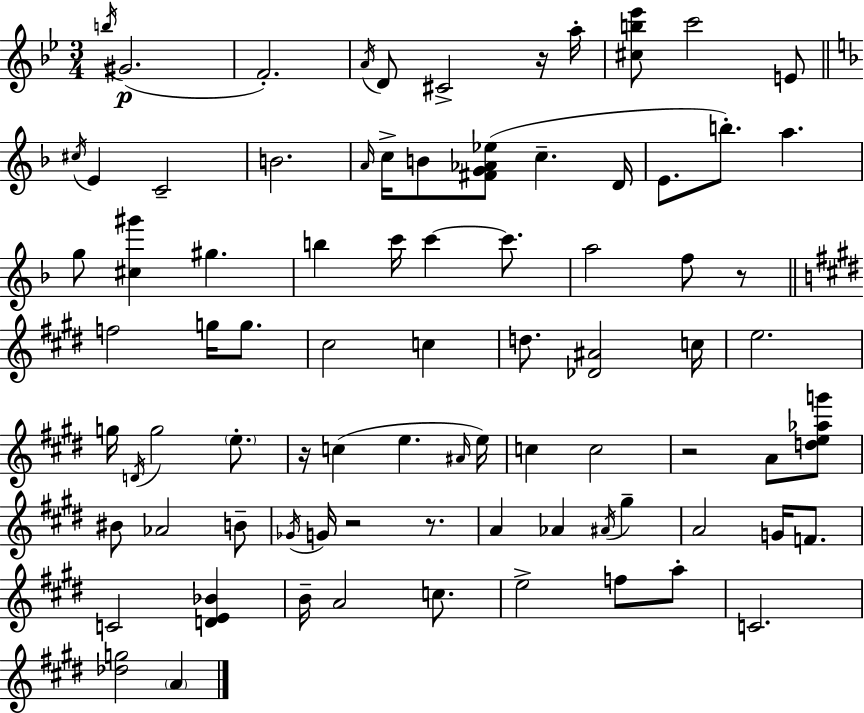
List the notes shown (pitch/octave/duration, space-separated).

{B5/s} G#4/h. F4/h. {A4/s} D4/e C#4/h R/s A5/s [C#5,B5,Eb6]/e C6/h E4/e {C#5/s} E4/q C4/h B4/h. {A4/s} C5/s B4/e [F#4,G4,Ab4,Eb5]/e C5/q. D4/s E4/e. B5/e. A5/q. G5/e [C#5,G#6]/q G#5/q. B5/q C6/s C6/q C6/e. A5/h F5/e R/e F5/h G5/s G5/e. C#5/h C5/q D5/e. [Db4,A#4]/h C5/s E5/h. G5/s {D4/s} G5/h E5/e. R/s C5/q E5/q. {A#4/s} E5/s C5/q C5/h R/h A4/e [D5,E5,Ab5,G6]/e B#4/e Ab4/h B4/e {Gb4/s} G4/s R/h R/e. A4/q Ab4/q {A#4/s} G#5/q A4/h G4/s F4/e. C4/h [D4,E4,Bb4]/q B4/s A4/h C5/e. E5/h F5/e A5/e C4/h. [Db5,G5]/h A4/q